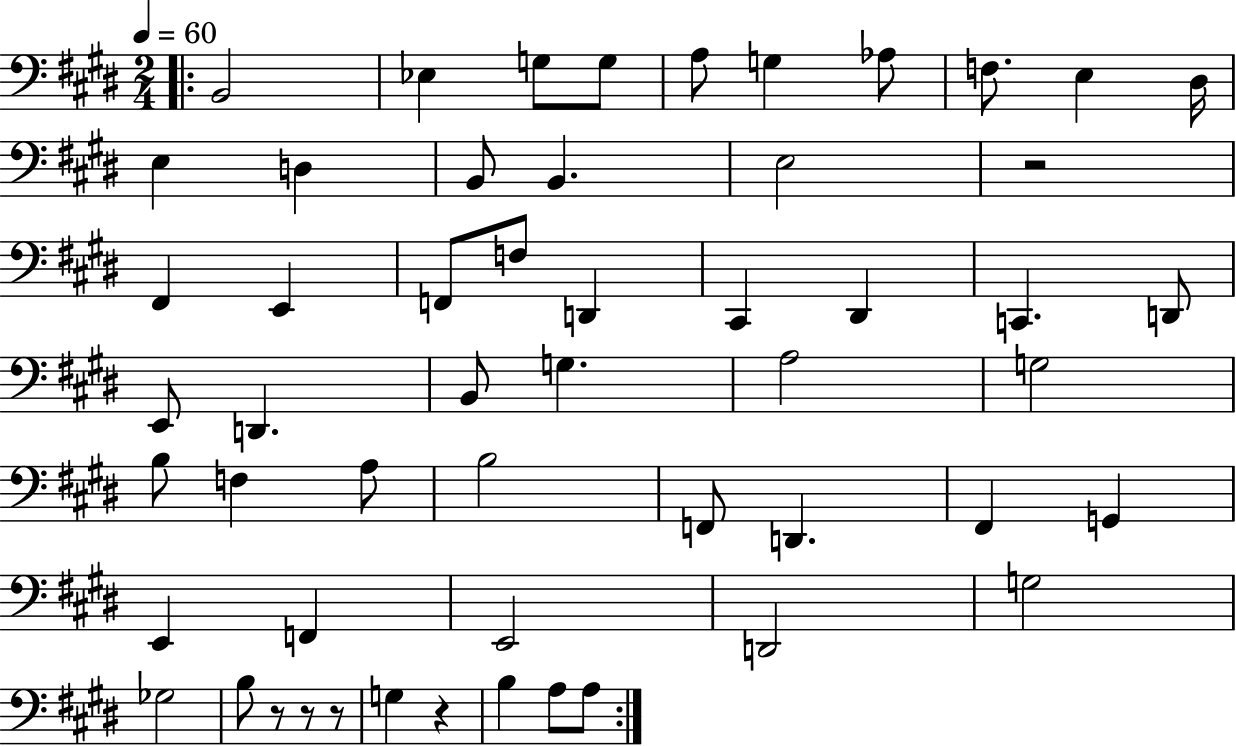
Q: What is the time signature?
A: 2/4